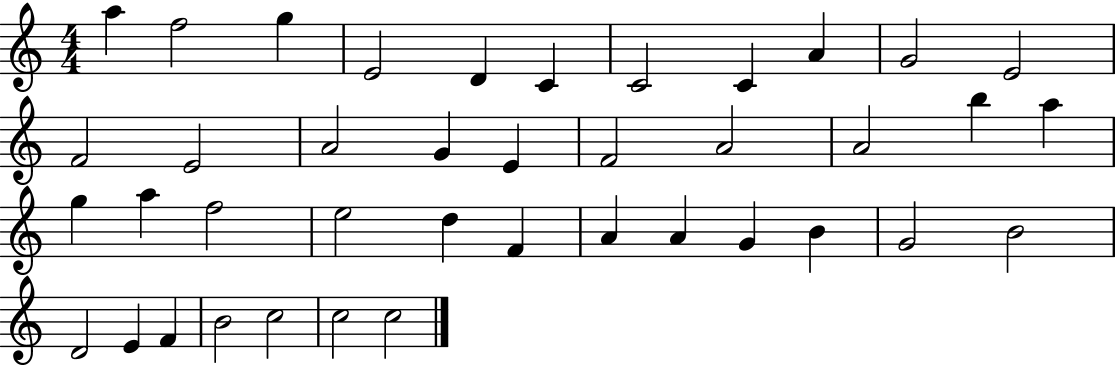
X:1
T:
M:4/4
L:1/8
K:C
a2 f4 g2 | E4 D2 C2 | C4 C2 A2 | G4 E4 |
F4 E4 | A4 G2 E2 | F4 A4 | A4 b2 a2 |
g2 a2 f4 | e4 d2 F2 | A2 A2 G2 B2 | G4 B4 |
D4 E2 F2 | B4 c4 | c4 c4 |]